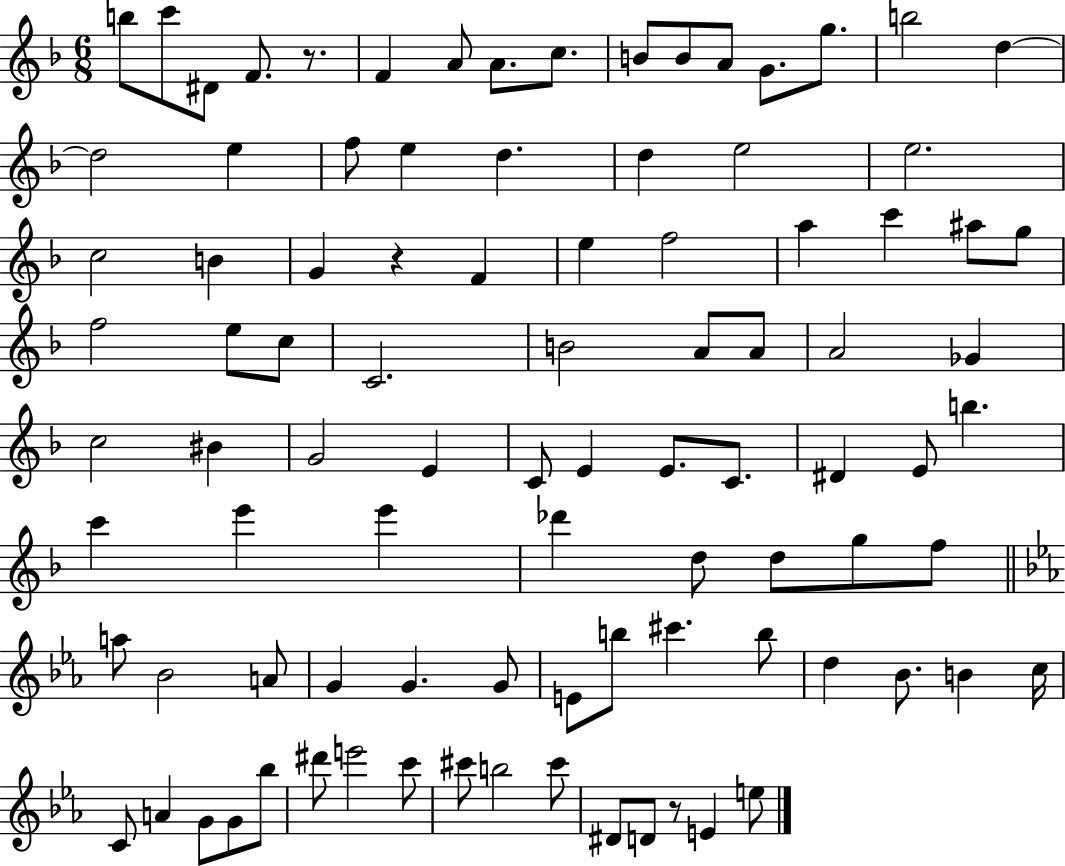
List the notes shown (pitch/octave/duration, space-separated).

B5/e C6/e D#4/e F4/e. R/e. F4/q A4/e A4/e. C5/e. B4/e B4/e A4/e G4/e. G5/e. B5/h D5/q D5/h E5/q F5/e E5/q D5/q. D5/q E5/h E5/h. C5/h B4/q G4/q R/q F4/q E5/q F5/h A5/q C6/q A#5/e G5/e F5/h E5/e C5/e C4/h. B4/h A4/e A4/e A4/h Gb4/q C5/h B#4/q G4/h E4/q C4/e E4/q E4/e. C4/e. D#4/q E4/e B5/q. C6/q E6/q E6/q Db6/q D5/e D5/e G5/e F5/e A5/e Bb4/h A4/e G4/q G4/q. G4/e E4/e B5/e C#6/q. B5/e D5/q Bb4/e. B4/q C5/s C4/e A4/q G4/e G4/e Bb5/e D#6/e E6/h C6/e C#6/e B5/h C#6/e D#4/e D4/e R/e E4/q E5/e